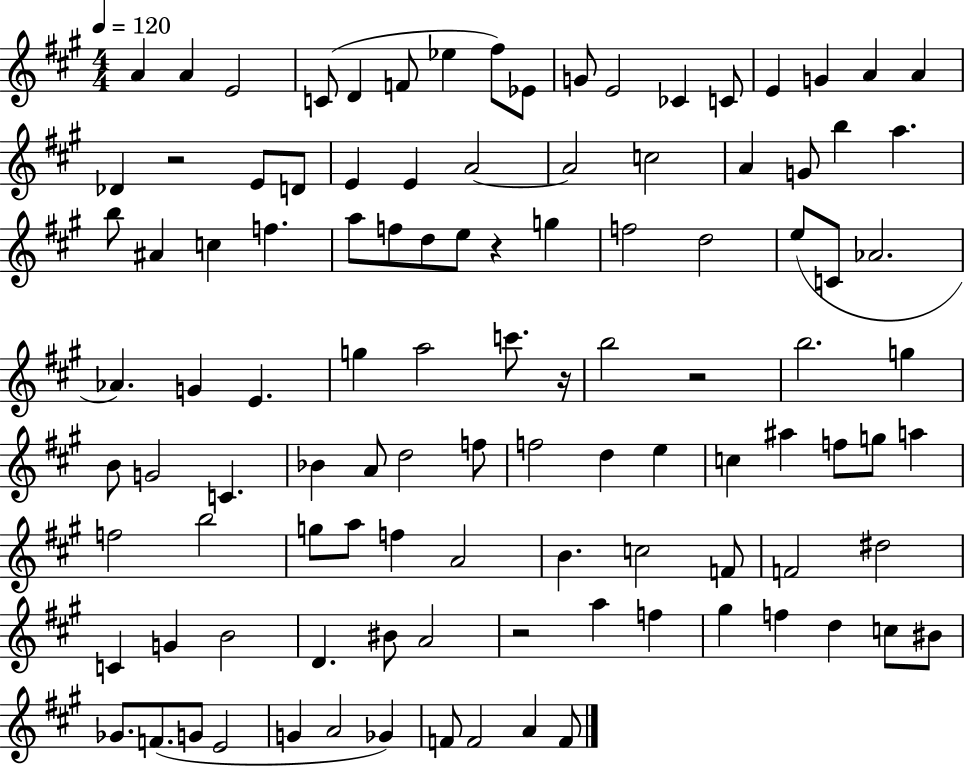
{
  \clef treble
  \numericTimeSignature
  \time 4/4
  \key a \major
  \tempo 4 = 120
  a'4 a'4 e'2 | c'8( d'4 f'8 ees''4 fis''8) ees'8 | g'8 e'2 ces'4 c'8 | e'4 g'4 a'4 a'4 | \break des'4 r2 e'8 d'8 | e'4 e'4 a'2~ | a'2 c''2 | a'4 g'8 b''4 a''4. | \break b''8 ais'4 c''4 f''4. | a''8 f''8 d''8 e''8 r4 g''4 | f''2 d''2 | e''8( c'8 aes'2. | \break aes'4.) g'4 e'4. | g''4 a''2 c'''8. r16 | b''2 r2 | b''2. g''4 | \break b'8 g'2 c'4. | bes'4 a'8 d''2 f''8 | f''2 d''4 e''4 | c''4 ais''4 f''8 g''8 a''4 | \break f''2 b''2 | g''8 a''8 f''4 a'2 | b'4. c''2 f'8 | f'2 dis''2 | \break c'4 g'4 b'2 | d'4. bis'8 a'2 | r2 a''4 f''4 | gis''4 f''4 d''4 c''8 bis'8 | \break ges'8. f'8.( g'8 e'2 | g'4 a'2 ges'4) | f'8 f'2 a'4 f'8 | \bar "|."
}